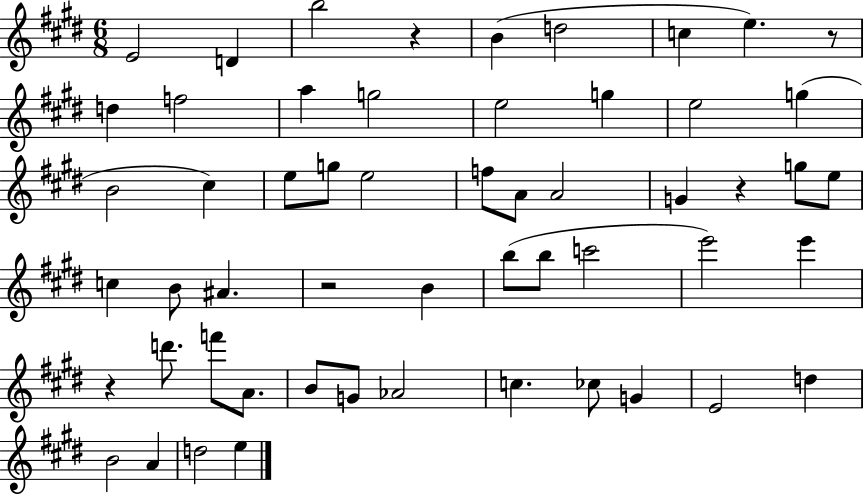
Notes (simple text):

E4/h D4/q B5/h R/q B4/q D5/h C5/q E5/q. R/e D5/q F5/h A5/q G5/h E5/h G5/q E5/h G5/q B4/h C#5/q E5/e G5/e E5/h F5/e A4/e A4/h G4/q R/q G5/e E5/e C5/q B4/e A#4/q. R/h B4/q B5/e B5/e C6/h E6/h E6/q R/q D6/e. F6/e A4/e. B4/e G4/e Ab4/h C5/q. Cb5/e G4/q E4/h D5/q B4/h A4/q D5/h E5/q